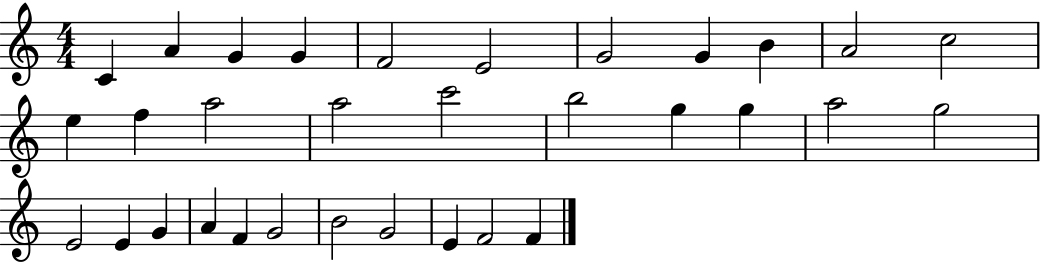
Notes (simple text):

C4/q A4/q G4/q G4/q F4/h E4/h G4/h G4/q B4/q A4/h C5/h E5/q F5/q A5/h A5/h C6/h B5/h G5/q G5/q A5/h G5/h E4/h E4/q G4/q A4/q F4/q G4/h B4/h G4/h E4/q F4/h F4/q